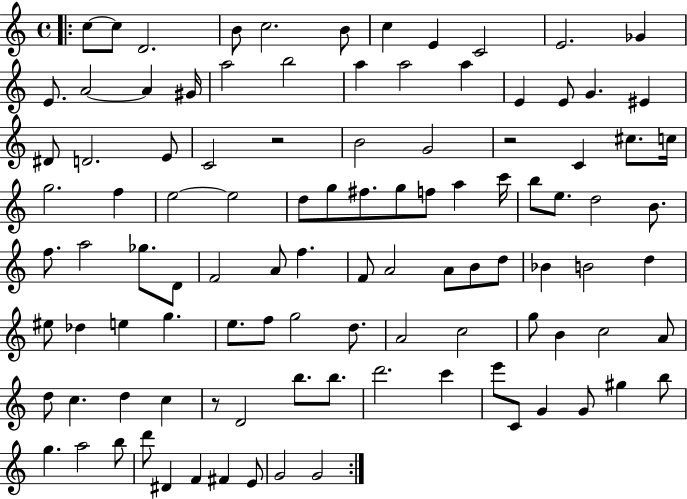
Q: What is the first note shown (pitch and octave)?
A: C5